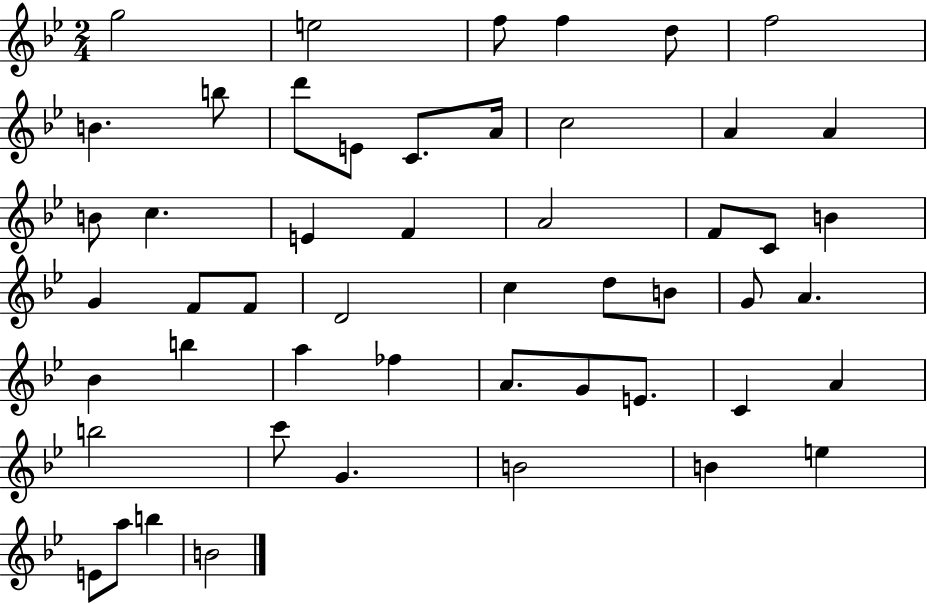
{
  \clef treble
  \numericTimeSignature
  \time 2/4
  \key bes \major
  g''2 | e''2 | f''8 f''4 d''8 | f''2 | \break b'4. b''8 | d'''8 e'8 c'8. a'16 | c''2 | a'4 a'4 | \break b'8 c''4. | e'4 f'4 | a'2 | f'8 c'8 b'4 | \break g'4 f'8 f'8 | d'2 | c''4 d''8 b'8 | g'8 a'4. | \break bes'4 b''4 | a''4 fes''4 | a'8. g'8 e'8. | c'4 a'4 | \break b''2 | c'''8 g'4. | b'2 | b'4 e''4 | \break e'8 a''8 b''4 | b'2 | \bar "|."
}